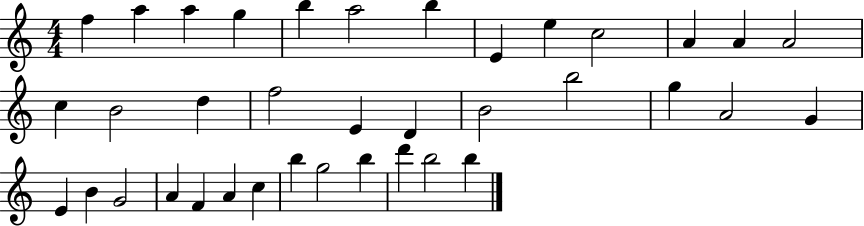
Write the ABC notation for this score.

X:1
T:
M:4/4
L:1/8
K:C
f2 a2 a2 g2 | b2 a4 b2 | E2 e2 c4 | A2 A2 A4 |
c2 B4 d2 | f4 E2 D2 | B4 b4 | g2 A4 G2 |
E2 B2 G4 | A2 F2 A2 c2 | b2 g4 b2 | d'2 b4 b2 |]